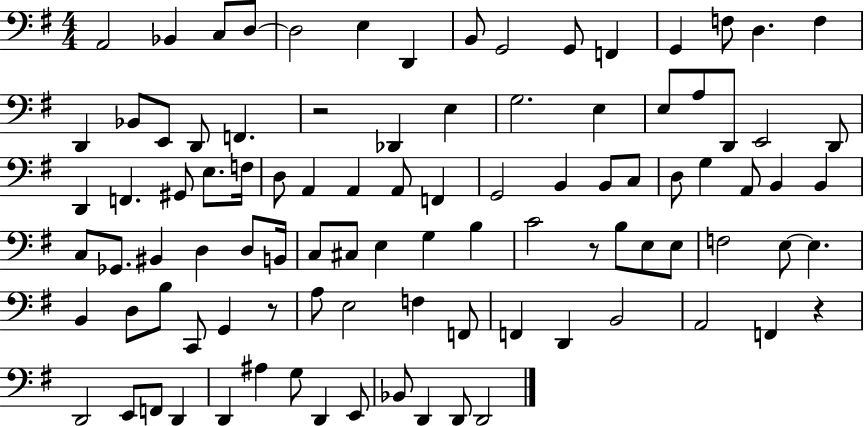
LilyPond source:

{
  \clef bass
  \numericTimeSignature
  \time 4/4
  \key g \major
  a,2 bes,4 c8 d8~ | d2 e4 d,4 | b,8 g,2 g,8 f,4 | g,4 f8 d4. f4 | \break d,4 bes,8 e,8 d,8 f,4. | r2 des,4 e4 | g2. e4 | e8 a8 d,8 e,2 d,8 | \break d,4 f,4. gis,8 e8. f16 | d8 a,4 a,4 a,8 f,4 | g,2 b,4 b,8 c8 | d8 g4 a,8 b,4 b,4 | \break c8 ges,8. bis,4 d4 d8 b,16 | c8 cis8 e4 g4 b4 | c'2 r8 b8 e8 e8 | f2 e8~ e4. | \break b,4 d8 b8 c,8 g,4 r8 | a8 e2 f4 f,8 | f,4 d,4 b,2 | a,2 f,4 r4 | \break d,2 e,8 f,8 d,4 | d,4 ais4 g8 d,4 e,8 | bes,8 d,4 d,8 d,2 | \bar "|."
}